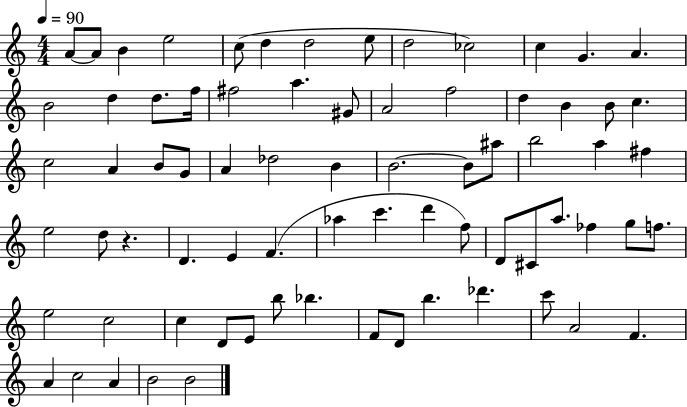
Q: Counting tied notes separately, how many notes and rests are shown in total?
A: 74